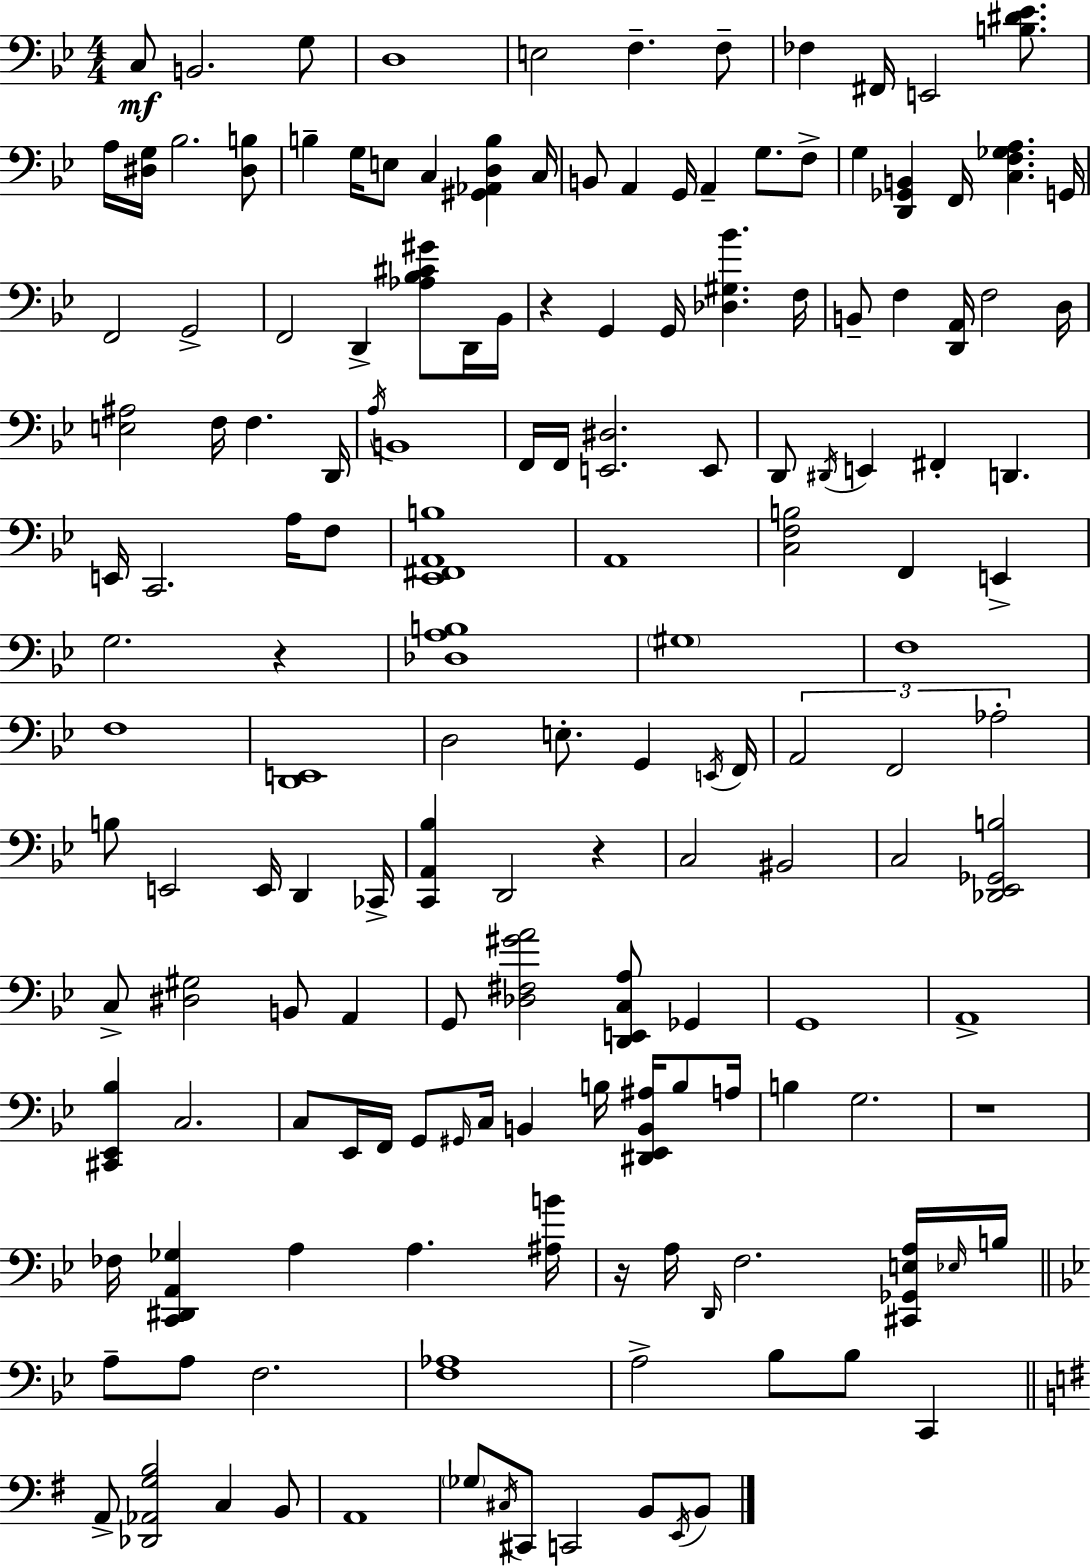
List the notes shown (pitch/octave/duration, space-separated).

C3/e B2/h. G3/e D3/w E3/h F3/q. F3/e Fb3/q F#2/s E2/h [B3,D#4,Eb4]/e. A3/s [D#3,G3]/s Bb3/h. [D#3,B3]/e B3/q G3/s E3/e C3/q [G#2,Ab2,D3,B3]/q C3/s B2/e A2/q G2/s A2/q G3/e. F3/e G3/q [D2,Gb2,B2]/q F2/s [C3,F3,Gb3,A3]/q. G2/s F2/h G2/h F2/h D2/q [Ab3,Bb3,C#4,G#4]/e D2/s Bb2/s R/q G2/q G2/s [Db3,G#3,Bb4]/q. F3/s B2/e F3/q [D2,A2]/s F3/h D3/s [E3,A#3]/h F3/s F3/q. D2/s {A3/s} B2/w F2/s F2/s [E2,D#3]/h. E2/e D2/e {D#2/s} E2/q F#2/q D2/q. E2/s C2/h. A3/s F3/e [Eb2,F#2,A2,B3]/w A2/w [C3,F3,B3]/h F2/q E2/q G3/h. R/q [Db3,A3,B3]/w G#3/w F3/w F3/w [D2,E2]/w D3/h E3/e. G2/q {E2/s} F2/s 3(A2/h F2/h Ab3/h) B3/e E2/h E2/s D2/q Cb2/s [C2,A2,Bb3]/q D2/h R/q C3/h B#2/h C3/h [Db2,Eb2,Gb2,B3]/h C3/e [D#3,G#3]/h B2/e A2/q G2/e [Db3,F#3,G#4,A4]/h [D2,E2,C3,A3]/e Gb2/q G2/w A2/w [C#2,Eb2,Bb3]/q C3/h. C3/e Eb2/s F2/s G2/e {G#2/s} C3/s B2/q B3/s [D#2,Eb2,B2,A#3]/s B3/e A3/s B3/q G3/h. R/w Fb3/s [C2,D#2,A2,Gb3]/q A3/q A3/q. [A#3,B4]/s R/s A3/s {D2/s} F3/h. [C#2,Gb2,E3,A3]/s {Eb3/s} B3/s A3/e A3/e F3/h. [F3,Ab3]/w A3/h Bb3/e Bb3/e C2/q A2/e [Db2,Ab2,G3,B3]/h C3/q B2/e A2/w Gb3/e {C#3/s} C#2/e C2/h B2/e {E2/s} B2/e